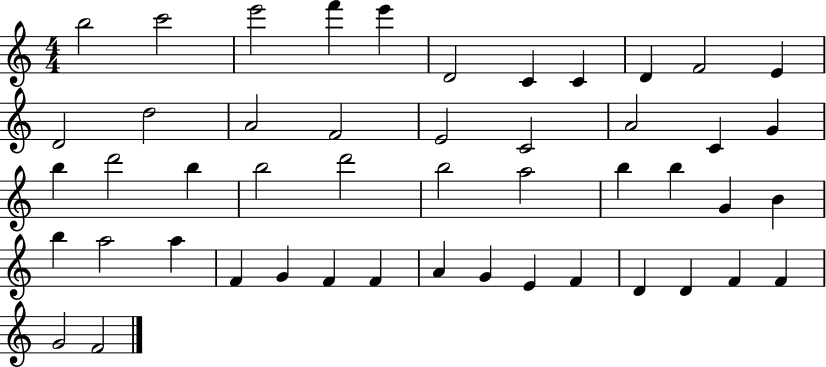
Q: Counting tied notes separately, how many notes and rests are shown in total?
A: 48